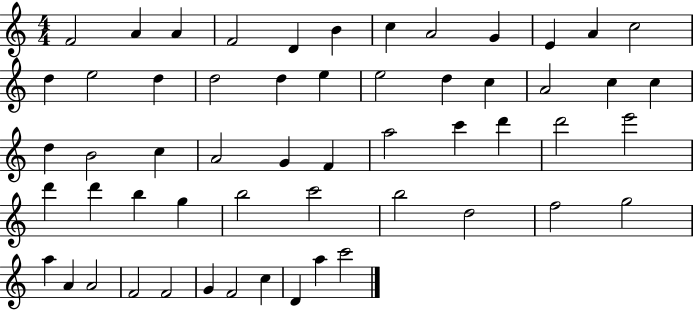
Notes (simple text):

F4/h A4/q A4/q F4/h D4/q B4/q C5/q A4/h G4/q E4/q A4/q C5/h D5/q E5/h D5/q D5/h D5/q E5/q E5/h D5/q C5/q A4/h C5/q C5/q D5/q B4/h C5/q A4/h G4/q F4/q A5/h C6/q D6/q D6/h E6/h D6/q D6/q B5/q G5/q B5/h C6/h B5/h D5/h F5/h G5/h A5/q A4/q A4/h F4/h F4/h G4/q F4/h C5/q D4/q A5/q C6/h